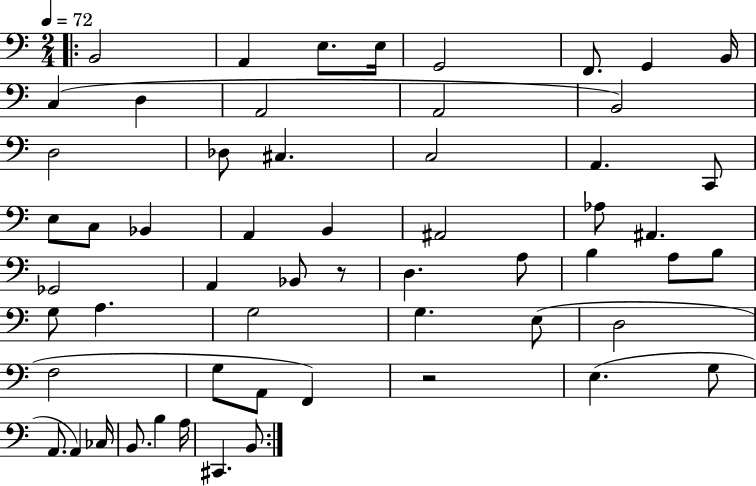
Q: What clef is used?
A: bass